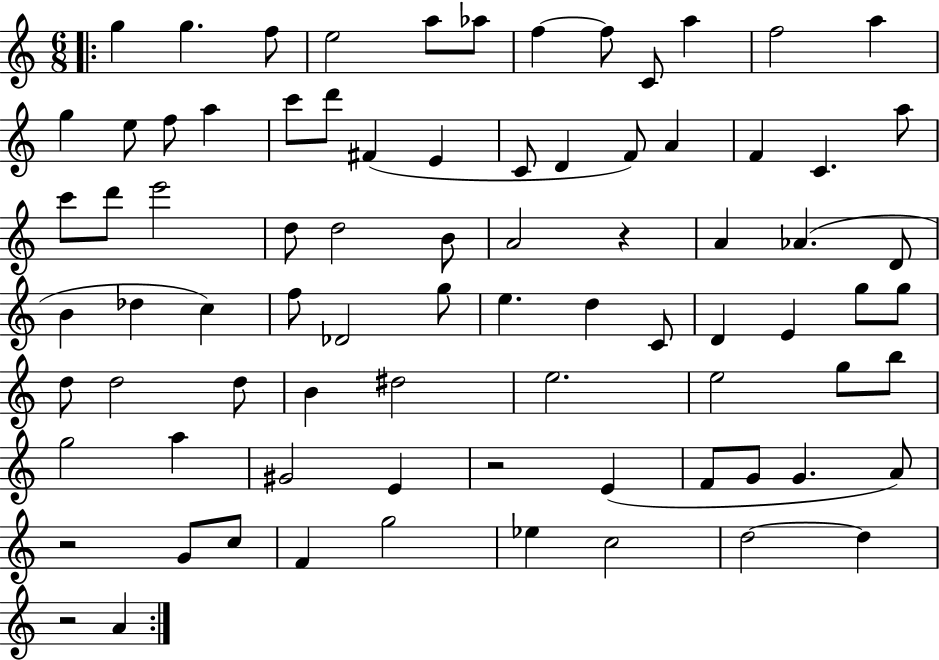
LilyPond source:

{
  \clef treble
  \numericTimeSignature
  \time 6/8
  \key c \major
  \repeat volta 2 { \bar ".|:" g''4 g''4. f''8 | e''2 a''8 aes''8 | f''4~ f''8 c'8 a''4 | f''2 a''4 | \break g''4 e''8 f''8 a''4 | c'''8 d'''8 fis'4( e'4 | c'8 d'4 f'8) a'4 | f'4 c'4. a''8 | \break c'''8 d'''8 e'''2 | d''8 d''2 b'8 | a'2 r4 | a'4 aes'4.( d'8 | \break b'4 des''4 c''4) | f''8 des'2 g''8 | e''4. d''4 c'8 | d'4 e'4 g''8 g''8 | \break d''8 d''2 d''8 | b'4 dis''2 | e''2. | e''2 g''8 b''8 | \break g''2 a''4 | gis'2 e'4 | r2 e'4( | f'8 g'8 g'4. a'8) | \break r2 g'8 c''8 | f'4 g''2 | ees''4 c''2 | d''2~ d''4 | \break r2 a'4 | }
}